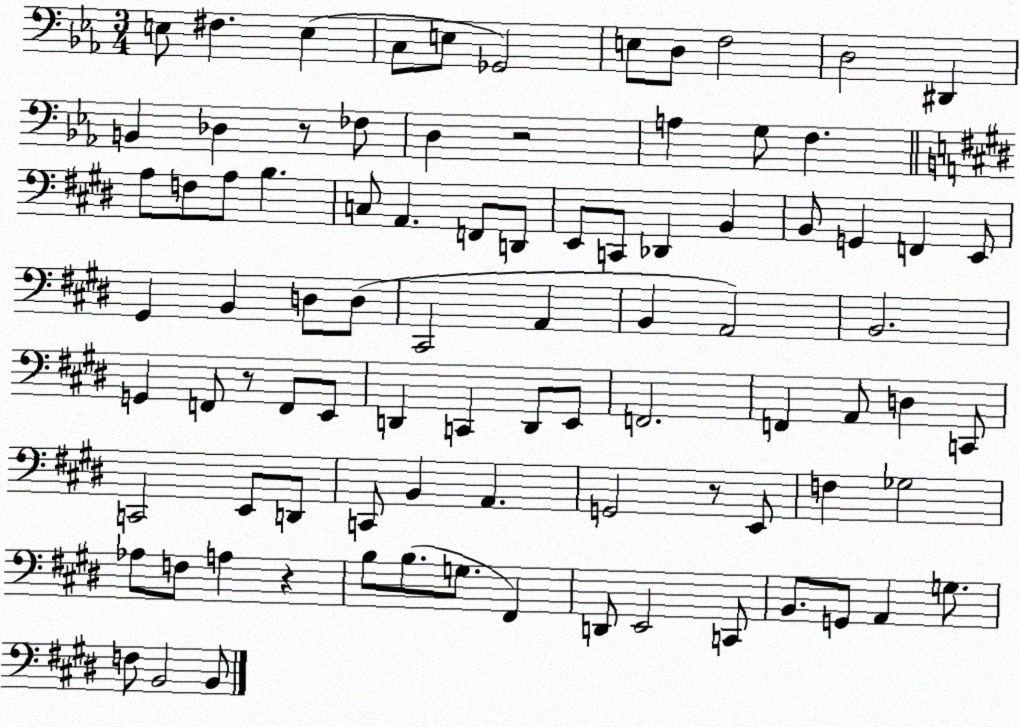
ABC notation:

X:1
T:
M:3/4
L:1/8
K:Eb clef=bass
=E, ^F,3 (=E,2 | C, =E, _G,,4) | =E, D, F,4 | D,4 ^D,,2 |
=B,,2 _D,2 z _F, | D,2 z4 | =A,2 G, F,3 ||
K:E clef=bass
A, =F, A, B,3 | =C, A,,3 =F,, =D,, | E,, =C,, _D,,2 B,,2 | B,, =G,,2 =F,,2 E,, |
G,,2 B,,2 =D, (=D, | C,,4 A,,2 | B,,2 A,,4) | B,,6 |
=G,,2 =F,, z =F,, E,, | =D,,2 =C,,2 =D,, E,, | =F,,6 | =F,,2 A,, =D,2 =C,, |
=C,,4 E,, =D,, | =C,, B,,2 A,,3 | =G,,4 z E,, | =F,2 _G,4 |
_A, =F, =A,2 z2 | B, (B,3/2 =G,3/2 F,,2) | =D,, E,,4 =C,, | B,,3/2 =G,, A,,2 =G,3/2 |
=F, B,,4 B,, |]